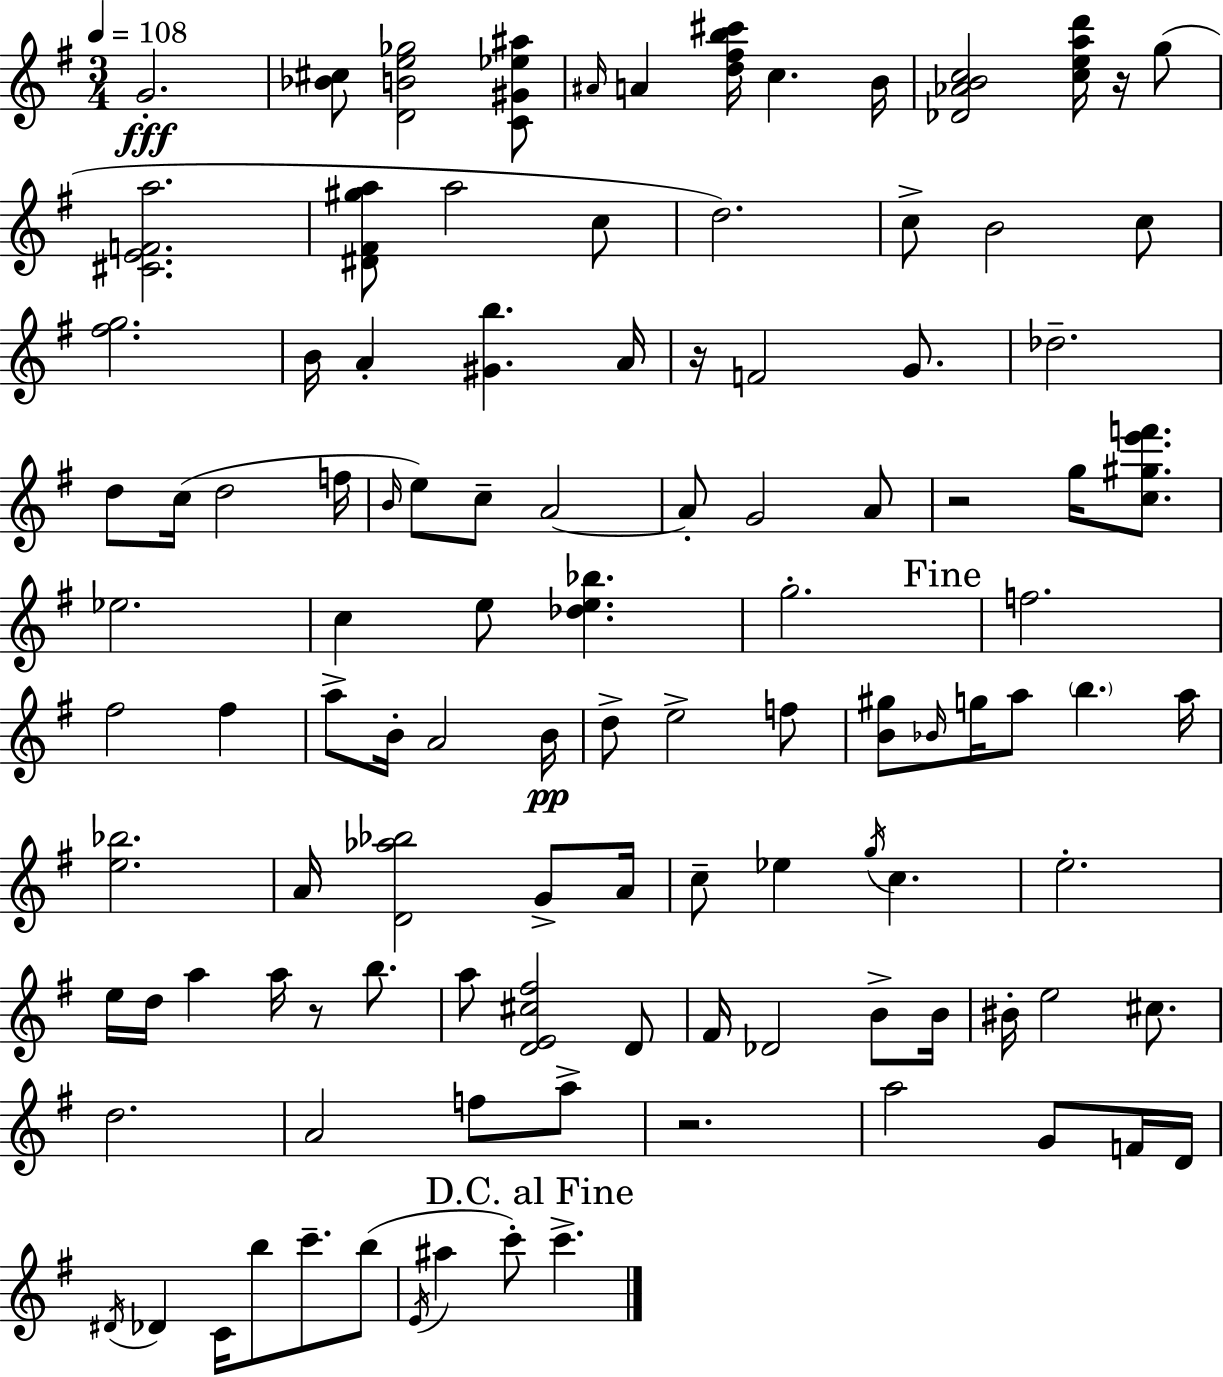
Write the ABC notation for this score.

X:1
T:
M:3/4
L:1/8
Q:1/4=108
K:G
!fff!.G6 | [_B^c] [D=Be_g]4 [=C^G_e^a] | {^A/2} =A2 [dfb^c']/2 =c3 B/2 | [_D_ABc]4 [ce=a=d']/2 z/2 (g |
[^CE=Fa]6 | [^DF^ga] a4 c | d6) | !accent!c B4 c |
[fg]6 | B/2 .A2 [^Gb]3 A/2 | z/2 =F4 G3/2 | !tenuto!_d6 |
d (c/2 d4 =f/2 | {B/2} e) !tenuto!c A4- | .A G4 A | z4 g/2 [c^ge'=f']3/2 |
_e6 | c2 e [_de_b]3 | .g6 "^Fine"| =f6 |
f4 f2 | !accent!a .B/2 A4 !pp!B/2 | !accent!d !accent!e4 =f | [B^g] {_B/2} =g/2 a =b3 a/2 |
[e_b]6 | A/2 [D_a_b]4 !accent!G =A/2 | !tenuto!c _e2 {/g/2} c3 | .e6 |
e/2 d/2 a2 a/2 z b3/2 | a [DE^cf]4 D | F/2 _D4 !accent!B B/2 | .^B/2 e4 ^c3/2 |
d6 | A4 =f !accent!a | z6 | a4 G =F/2 D/2 |
{/^D/2} _D2 C/2 b !tenuto!c'3/2 (b | {/E/2} ^a2 .c') !accent!c'3 "^D.C. al Fine"|]